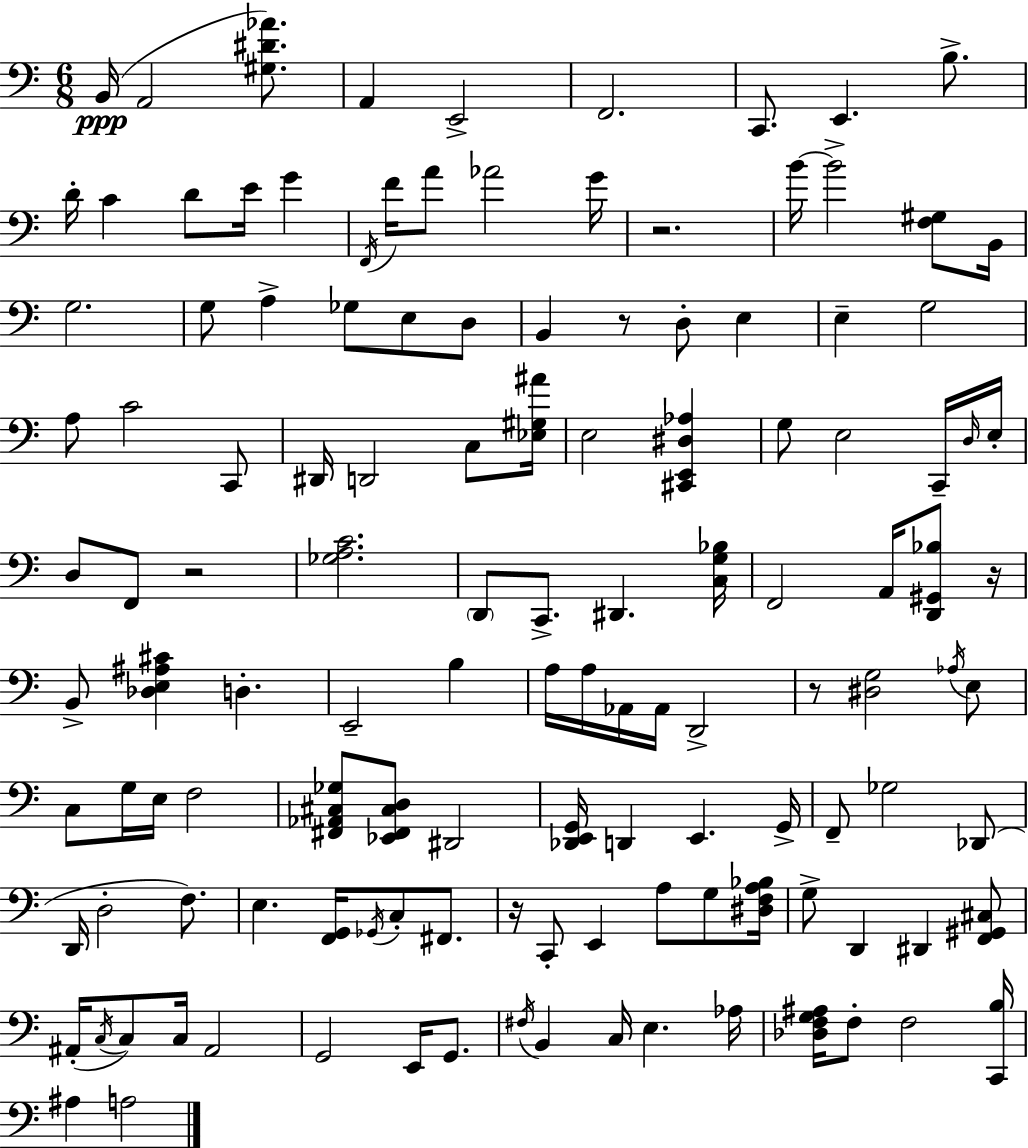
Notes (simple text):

B2/s A2/h [G#3,D#4,Ab4]/e. A2/q E2/h F2/h. C2/e. E2/q. B3/e. D4/s C4/q D4/e E4/s G4/q {F2/s} F4/s A4/e Ab4/h G4/s R/h. B4/s B4/h [F3,G#3]/e B2/s G3/h. G3/e A3/q Gb3/e E3/e D3/e B2/q R/e D3/e E3/q E3/q G3/h A3/e C4/h C2/e D#2/s D2/h C3/e [Eb3,G#3,A#4]/s E3/h [C#2,E2,D#3,Ab3]/q G3/e E3/h C2/s {D3/s} E3/s D3/e F2/e R/h [Gb3,A3,C4]/h. D2/e C2/e. D#2/q. [C3,G3,Bb3]/s F2/h A2/s [D2,G#2,Bb3]/e R/s B2/e [Db3,E3,A#3,C#4]/q D3/q. E2/h B3/q A3/s A3/s Ab2/s Ab2/s D2/h R/e [D#3,G3]/h {Ab3/s} E3/e C3/e G3/s E3/s F3/h [F#2,Ab2,C#3,Gb3]/e [Eb2,F#2,C#3,D3]/e D#2/h [Db2,E2,G2]/s D2/q E2/q. G2/s F2/e Gb3/h Db2/e D2/s D3/h F3/e. E3/q. [F2,G2]/s {Gb2/s} C3/e F#2/e. R/s C2/e E2/q A3/e G3/e [D#3,F3,A3,Bb3]/s G3/e D2/q D#2/q [F2,G#2,C#3]/e A#2/s {C3/s} C3/e C3/s A#2/h G2/h E2/s G2/e. {F#3/s} B2/q C3/s E3/q. Ab3/s [Db3,F3,G3,A#3]/s F3/e F3/h [C2,B3]/s A#3/q A3/h